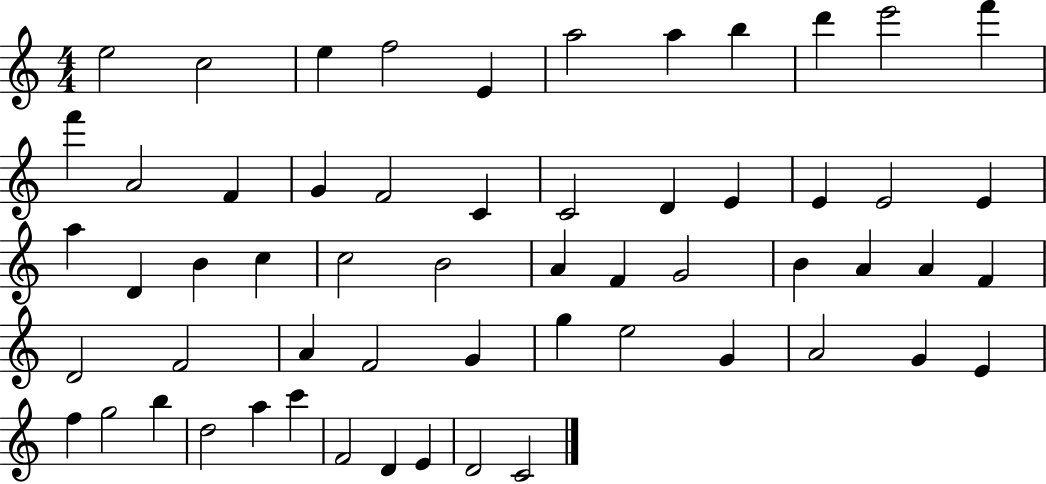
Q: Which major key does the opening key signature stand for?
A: C major